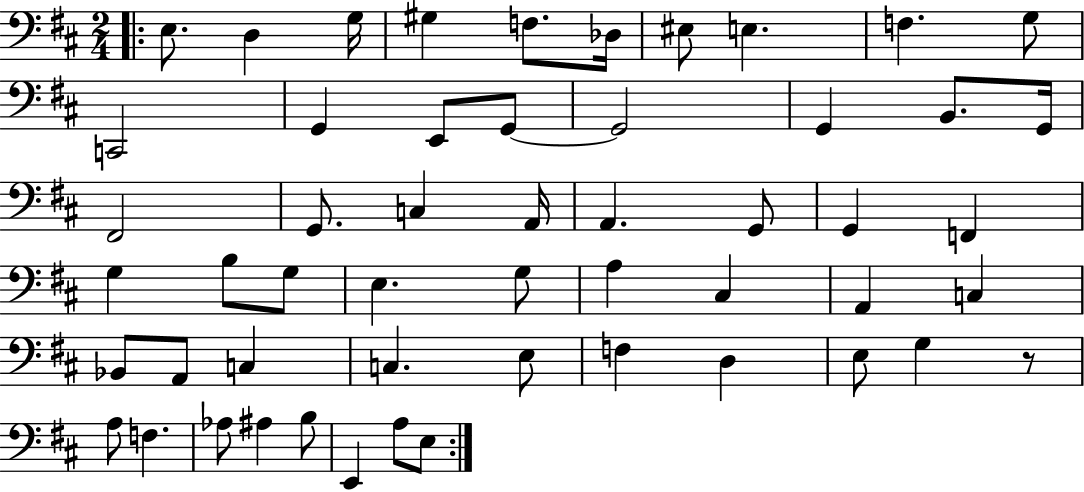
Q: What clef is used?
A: bass